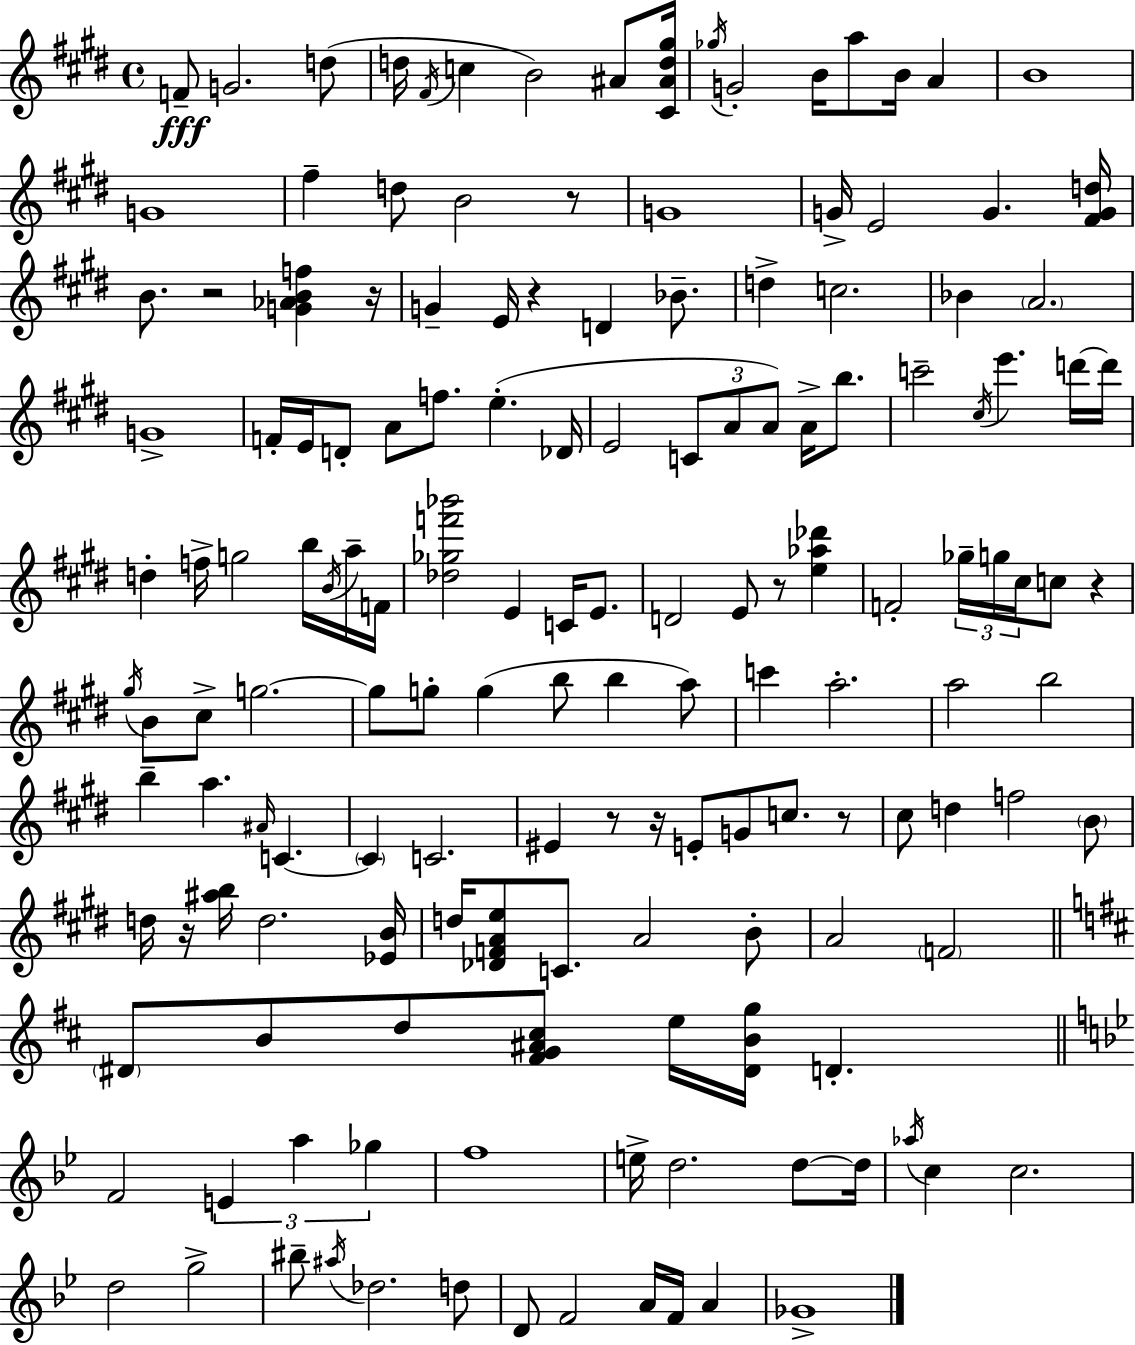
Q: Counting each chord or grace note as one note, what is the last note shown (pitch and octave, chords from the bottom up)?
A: Gb4